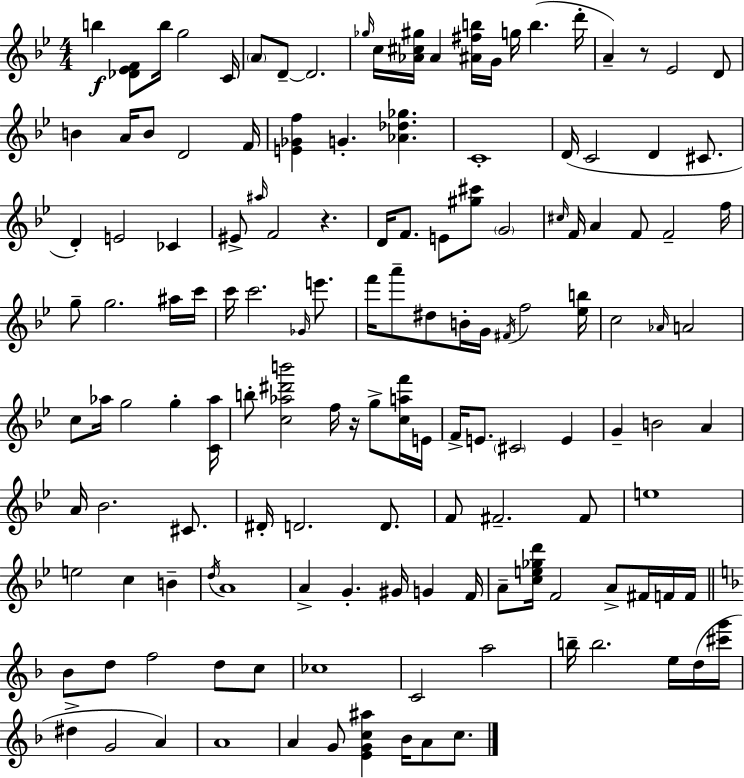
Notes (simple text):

B5/q [Db4,Eb4,F4]/e B5/s G5/h C4/s A4/e D4/e D4/h. {Gb5/s} C5/s [Ab4,C#5,G#5]/s Ab4/q [A#4,F#5,B5]/s G4/s G5/s B5/q. D6/s A4/q R/e Eb4/h D4/e B4/q A4/s B4/e D4/h F4/s [E4,Gb4,F5]/q G4/q. [Ab4,Db5,Gb5]/q. C4/w D4/s C4/h D4/q C#4/e. D4/q E4/h Cb4/q E#4/e {A#5/s} F4/h R/q. D4/s F4/e. E4/e [G#5,C#6]/e G4/h {C#5/s} F4/s A4/q F4/e F4/h F5/s G5/e G5/h. A#5/s C6/s C6/s C6/h. {Gb4/s} E6/e. F6/s A6/e D#5/e B4/s G4/s {F#4/s} F5/h [Eb5,B5]/s C5/h {Ab4/s} A4/h C5/e Ab5/s G5/h G5/q [C4,Ab5]/s B5/e [C5,Ab5,D#6,B6]/h F5/s R/s G5/e [C5,A5,F6]/s E4/s F4/s E4/e. C#4/h E4/q G4/q B4/h A4/q A4/s Bb4/h. C#4/e. D#4/s D4/h. D4/e. F4/e F#4/h. F#4/e E5/w E5/h C5/q B4/q {D5/s} A4/w A4/q G4/q. G#4/s G4/q F4/s A4/e [C5,E5,Gb5,D6]/s F4/h A4/e F#4/s F4/s F4/s Bb4/e D5/e F5/h D5/e C5/e Cb5/w C4/h A5/h B5/s B5/h. E5/s D5/s [C#6,G6]/s D#5/q G4/h A4/q A4/w A4/q G4/e [E4,G4,C5,A#5]/q Bb4/s A4/e C5/e.